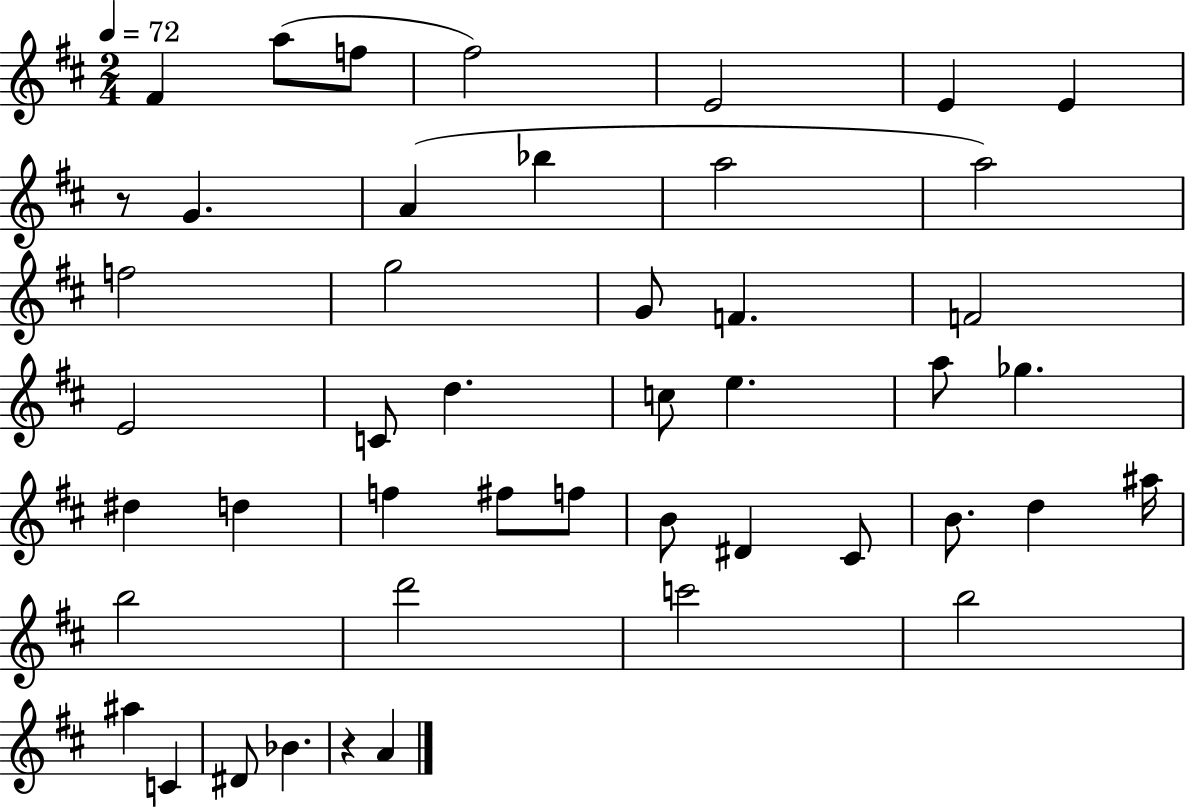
F#4/q A5/e F5/e F#5/h E4/h E4/q E4/q R/e G4/q. A4/q Bb5/q A5/h A5/h F5/h G5/h G4/e F4/q. F4/h E4/h C4/e D5/q. C5/e E5/q. A5/e Gb5/q. D#5/q D5/q F5/q F#5/e F5/e B4/e D#4/q C#4/e B4/e. D5/q A#5/s B5/h D6/h C6/h B5/h A#5/q C4/q D#4/e Bb4/q. R/q A4/q